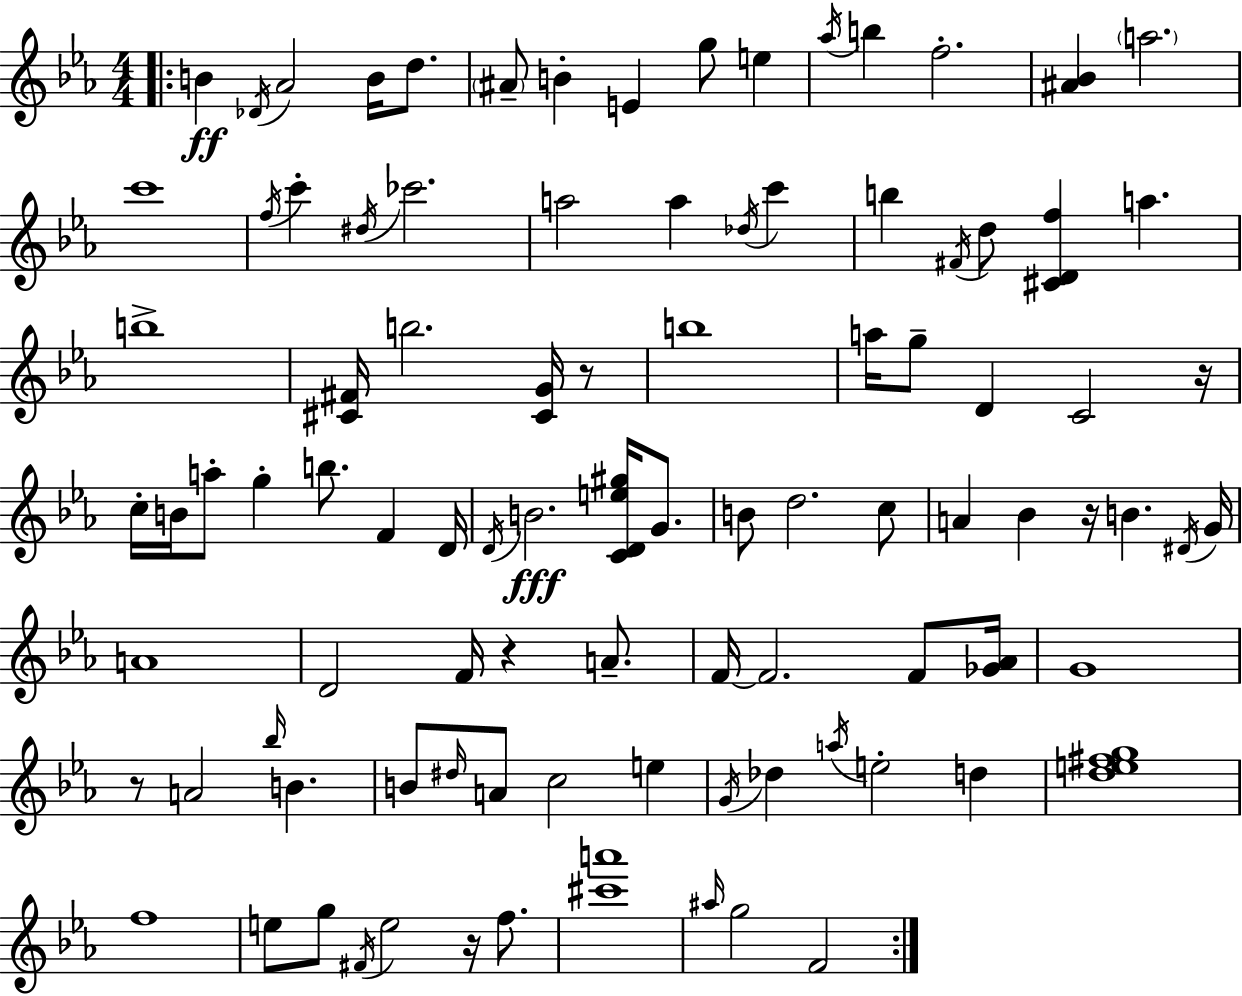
B4/q {Db4/s} Ab4/h B4/s D5/e. A#4/e B4/q E4/q G5/e E5/q {Ab5/s} B5/q F5/h. [A#4,Bb4]/q A5/h. C6/w {F5/s} C6/q {D#5/s} Cb6/h. A5/h A5/q {Db5/s} C6/q B5/q {F#4/s} D5/e [C#4,D4,F5]/q A5/q. B5/w [C#4,F#4]/s B5/h. [C#4,G4]/s R/e B5/w A5/s G5/e D4/q C4/h R/s C5/s B4/s A5/e G5/q B5/e. F4/q D4/s {D4/s} B4/h. [C4,D4,E5,G#5]/s G4/e. B4/e D5/h. C5/e A4/q Bb4/q R/s B4/q. {D#4/s} G4/s A4/w D4/h F4/s R/q A4/e. F4/s F4/h. F4/e [Gb4,Ab4]/s G4/w R/e A4/h {Bb5/s} B4/q. B4/e {D#5/s} A4/e C5/h E5/q {G4/s} Db5/q {A5/s} E5/h D5/q [D5,E5,F#5,G5]/w F5/w E5/e G5/e {F#4/s} E5/h R/s F5/e. [C#6,A6]/w {A#5/s} G5/h F4/h